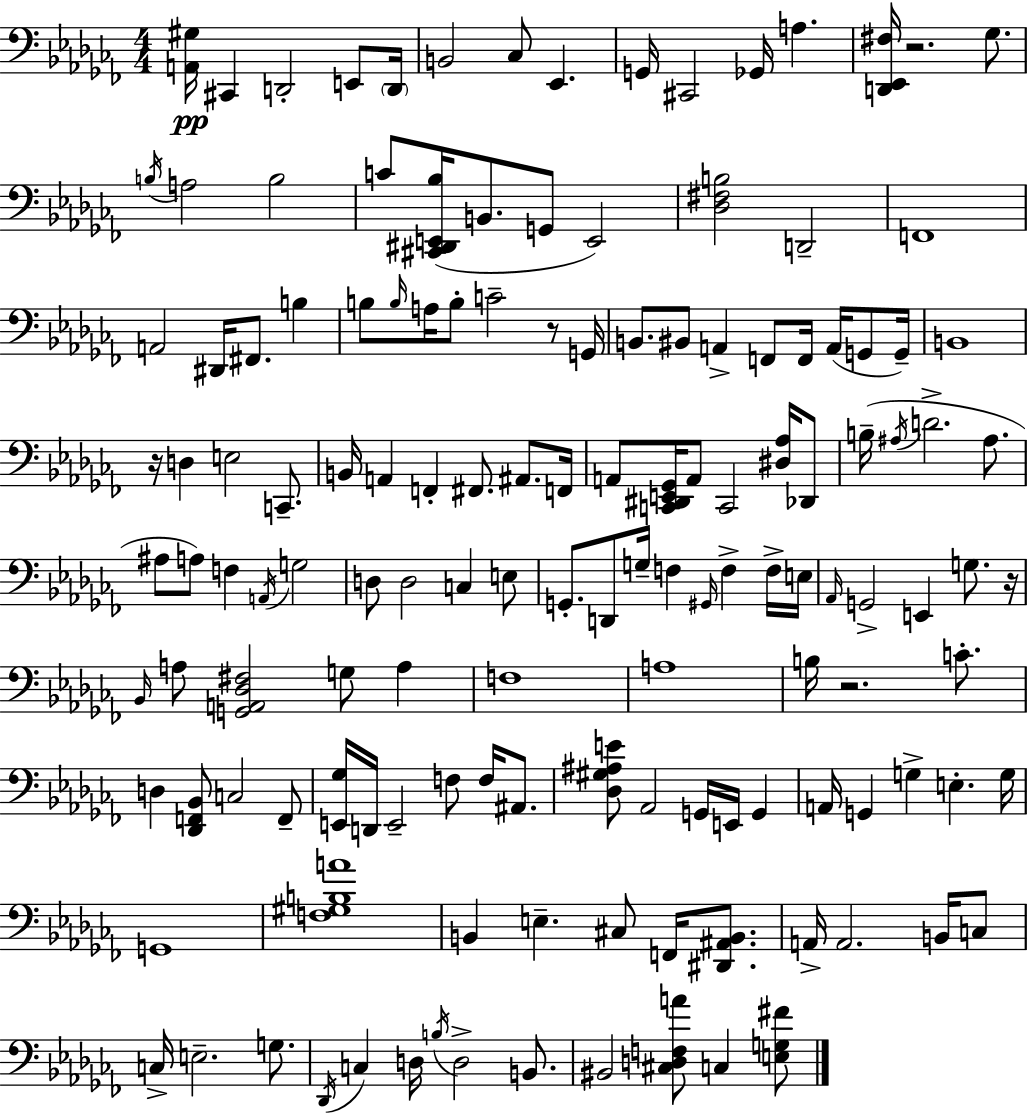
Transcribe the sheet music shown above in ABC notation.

X:1
T:
M:4/4
L:1/8
K:Abm clef=bass
!pp![=A,,^G,]/2 ^C,,2 .=D,,4 =E,, =D,,/2 | =B,,4 C, E,,3 | =G,,/2 ^C,,4 _G,,/2 =A,3 | [=D,,E,,^F,]/2 z6 G,3/2 |
{/=B,/2} =A,4 =B,4 | =C ([^C,,^D,,=E,,B,]/2 =B,,3/2 =G,, =E,,4) | [D,^F,=B,]4 !tenuto!=D,,4 | =F,,8 |
=A,,4 ^D,,/2 ^F,,3/2 =B,2 | =B, {=B,/2} =A,/2 .=B, !tenuto!=C4 z =G,,/2 | =B,,3/2 ^B,, !accent!=A,,2 =F,, =F,,/2 (=A,,/2 =G,, !tenuto!=G,,/2) | =B,,8 |
z/2 =D,2 =E,4 !tenuto!=C,,3/2 | =B,,/2 =A,,2 .=F,,2 ^F,,3/2 ^A,,3/2 =F,,/2 | =A,, [=C,,^D,,=E,,G,,]/2 =A,, =C,,4 [^D,_A,]/2 _D,, | (!tenuto!=B,/2 {/^A,/2} !accent!=D6 ^A,3/2 |
^A, =A,) =F,2 {/=A,,/2} =G,4 | =D, =D,4 =C,2 =E, | .=G,,3/2 =D,, !tenuto!=G,/2 =F,2 {^G,,/2} !accent!=F,2 !accent!=F,/2 =E,/2 | {A,,/2} !accent!=G,,4 =E,,2 =G,3/2 z/2 |
{B,,/2} =A, [=G,,=A,,D,^F,]4 =G, =A,2 | =F,8 | =A,8 | =B,/2 z6 .=C3/2 |
=D,2 [_D,,=F,,B,,] =C,4 !tenuto!=F,, | [=E,,G,]/2 =D,,/2 !tenuto!=E,,4 =F, =F,/2 ^A,,3/2 | [D,^G,^A,=E] _A,,4 =G,,/2 =E,,/2 =G,,2 | =A,,/2 =G,,2 !accent!=G,2 .=E,3 =G,/2 |
=G,,8 | [=F,^G,=B,=A]8 | =B,,2 !tenuto!=E,3 ^C, =F,,/2 [^D,,^A,,=B,,]3/2 | !accent!=A,,/2 =A,,6 =B,,/2 =C, |
!accent!=C,/2 !tenuto!=E,6 =G,3/2 | {/D,,/2} =C,2 =D,/2 {/=B,/2} !accent!=D,4 =B,,3/2 | ^B,,4 [^C,=D,=F,=A] =C,2 [=E,=G,^F] |]